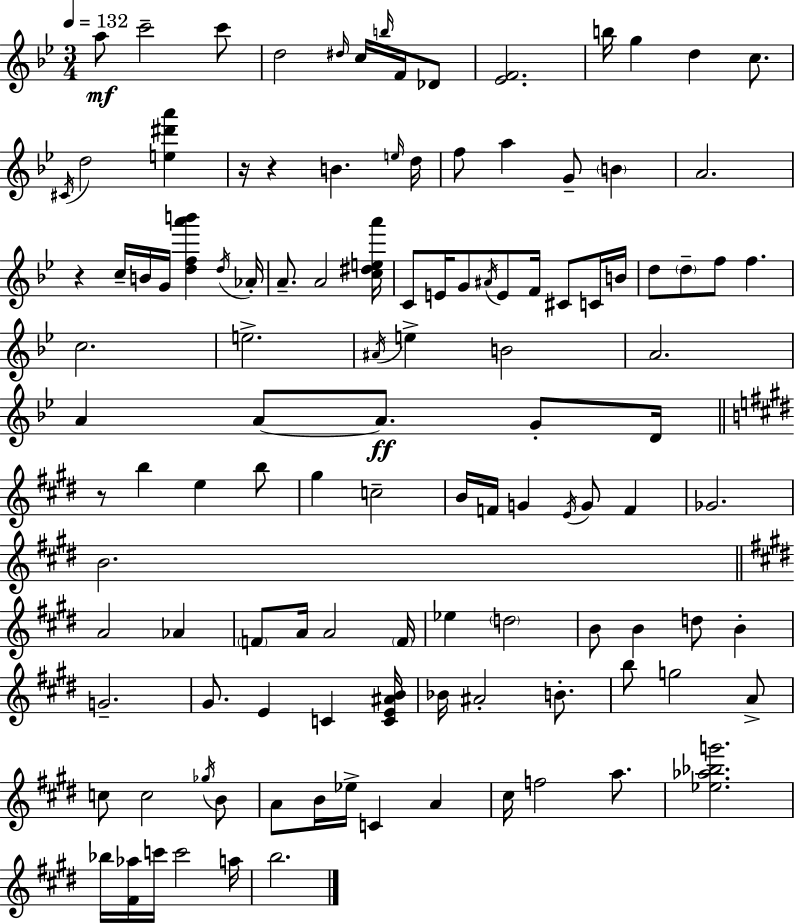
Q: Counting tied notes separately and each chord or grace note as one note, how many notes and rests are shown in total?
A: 117